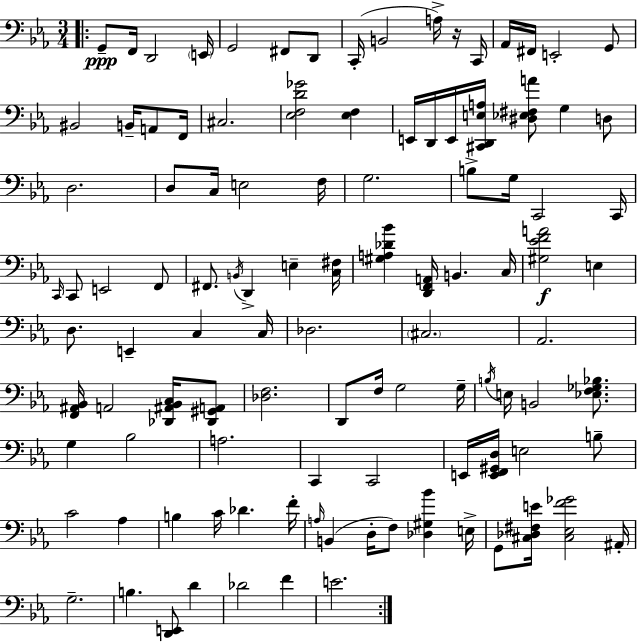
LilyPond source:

{
  \clef bass
  \numericTimeSignature
  \time 3/4
  \key c \minor
  \repeat volta 2 { \bar ".|:" g,8--\ppp f,16 d,2 \parenthesize e,16 | g,2 fis,8 d,8 | c,16-.( b,2 a16->) r16 c,16 | aes,16 fis,16 e,2-. g,8 | \break bis,2 b,16-- a,8 f,16 | cis2. | <ees f d' ges'>2 <ees f>4 | e,16 d,16 e,16 <cis, d, e a>16 <dis ees fis a'>8 g4 d8 | \break d2. | d8 c16 e2 f16 | g2. | b8-> g16 c,2 c,16 | \break \grace { c,16 } c,8 e,2 f,8 | fis,8. \acciaccatura { b,16 } d,4-> e4-- <c fis>16 | <gis a des' bes'>4 <d, f, a,>16 b,4. c16 | <gis ees' f' a'>2\f e4 | \break d8. e,4-- c4 c16 | des2. | \parenthesize cis2. | aes,2. | \break <f, ais, bes,>16 a,2 <des, ais, bes, c>16 <des, gis, a,>8 | <des f>2. | d,8 f16 g2 g16-- | \acciaccatura { b16 } e16 b,2 <ees f ges bes>8. | \break g4 bes2 | a2. | c,4 c,2 | e,16 <e, f, gis, d>16 e2 b8-- | \break c'2 aes4 | b4 c'16 des'4. f'16-. | \grace { a16 } b,4( d16-. f8) <des gis bes'>4 e16-> | g,8 <cis des fis e'>16 <cis ees f' ges'>2 ais,16-. | \break g2.-- | b4. <d, e,>8 d'4 | des'2 f'4 | e'2. | \break }
}